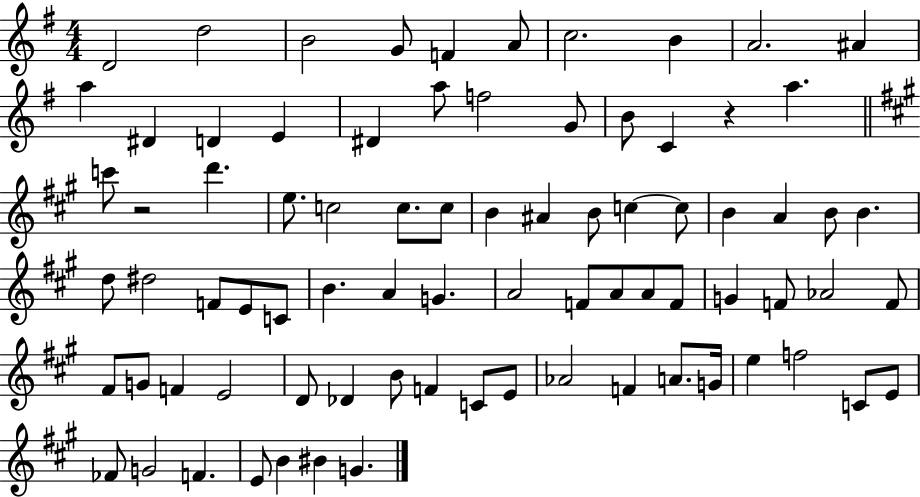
{
  \clef treble
  \numericTimeSignature
  \time 4/4
  \key g \major
  d'2 d''2 | b'2 g'8 f'4 a'8 | c''2. b'4 | a'2. ais'4 | \break a''4 dis'4 d'4 e'4 | dis'4 a''8 f''2 g'8 | b'8 c'4 r4 a''4. | \bar "||" \break \key a \major c'''8 r2 d'''4. | e''8. c''2 c''8. c''8 | b'4 ais'4 b'8 c''4~ c''8 | b'4 a'4 b'8 b'4. | \break d''8 dis''2 f'8 e'8 c'8 | b'4. a'4 g'4. | a'2 f'8 a'8 a'8 f'8 | g'4 f'8 aes'2 f'8 | \break fis'8 g'8 f'4 e'2 | d'8 des'4 b'8 f'4 c'8 e'8 | aes'2 f'4 a'8. g'16 | e''4 f''2 c'8 e'8 | \break fes'8 g'2 f'4. | e'8 b'4 bis'4 g'4. | \bar "|."
}